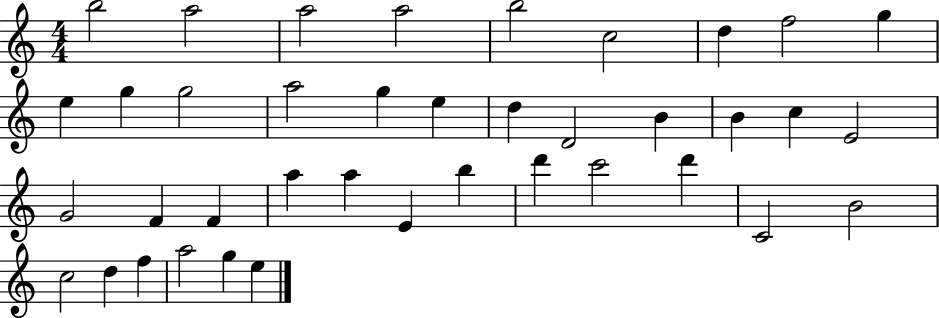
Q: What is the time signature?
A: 4/4